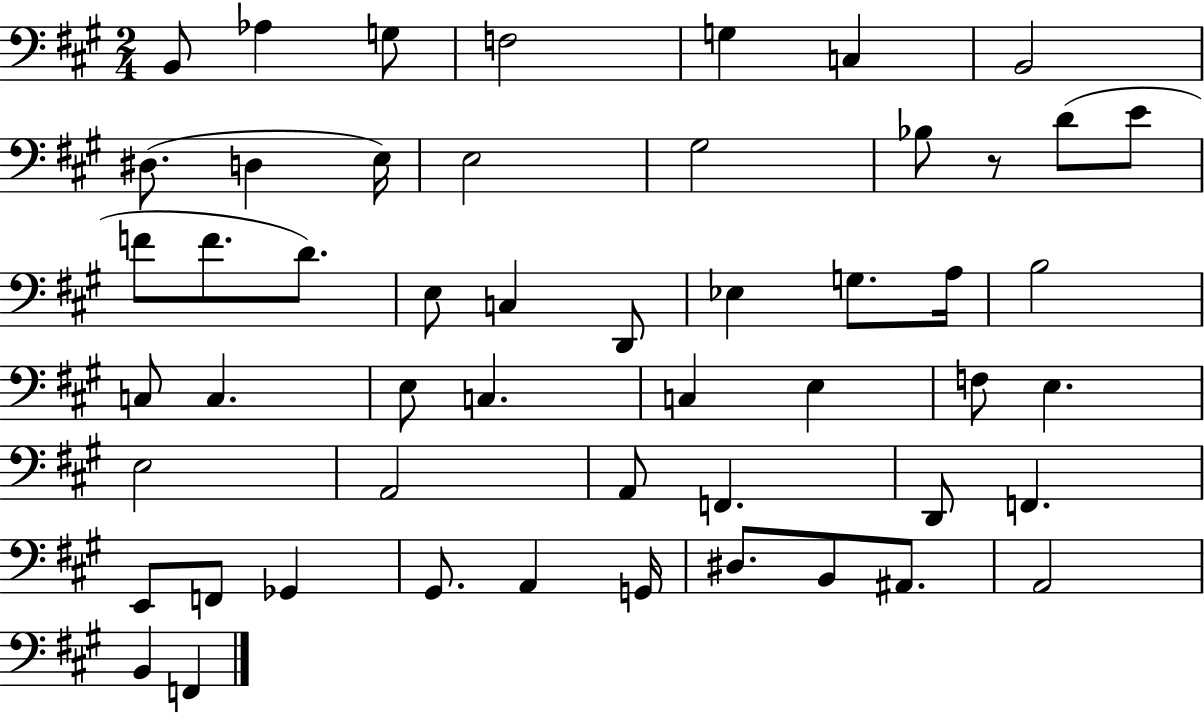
X:1
T:
M:2/4
L:1/8
K:A clef=bass
B,, _A,2 =G, | =F,4 | =G,2 =C,2 | B,,4 |
(^D,3/2 =D,2 E,/2) | E,4 | G,4 | _B, z (D E |
=F =F3/2 D3/2) | E, =C,2 D,, | _E,2 =G,3/2 A,/2 | B,4 |
=C, =C,3 | E, =C,3 | =C,2 E,2 | =F, E,3 |
E,4 | A,,4 | A,, =F,,3 | D,, =F,,3 |
E,, =F,, _G,,2 | G,,3/2 A,,2 =G,,/2 | ^D,3/2 B,, ^A,,3/2 | A,,4 |
B,,2 =F,,2 |]